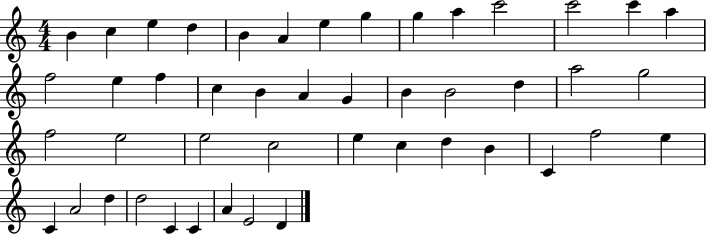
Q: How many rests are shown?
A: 0